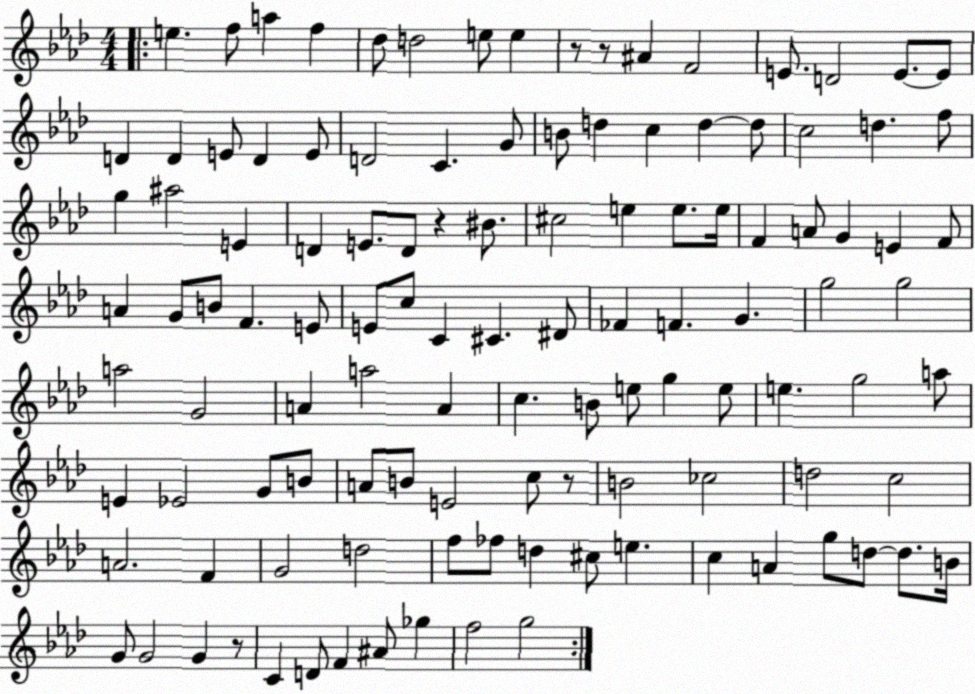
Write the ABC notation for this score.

X:1
T:
M:4/4
L:1/8
K:Ab
|: =e3 f =a2 f2 | d =d4 =e =e2 | z z ^A2 F4 | =E3/2 =D4 =E3/2- =E |
=D2 =D2 =E =D2 =E | =D4 C3 G | =B =d2 c2 =d2- =d | c4 =d3 f |
g2 ^a4 =E2 | =D2 =E3/2 =D z2 ^B3/2 | ^c4 =e2 =e3/2 =e/2 | F2 =A G2 =E2 F |
=A2 G =B F3 =E | =E c C2 ^C3 ^D | _F2 =F3 G3 | g4 g4 |
=a4 G4 | =A2 =a4 =A2 | c3 =B =e g2 =e | =e3 g4 =a |
=E2 _E4 G =B | =A =B =E4 c z | =B4 _c4 | =d4 c4 |
=A6 F2 | G4 =d4 | f _f =d2 ^c =e3 | c2 =A2 g =d- =d3/2 =B/2 |
G G4 G2 z | C2 =D F2 ^A _g2 | f4 g4 :|